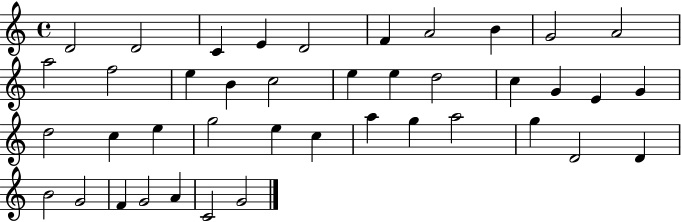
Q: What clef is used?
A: treble